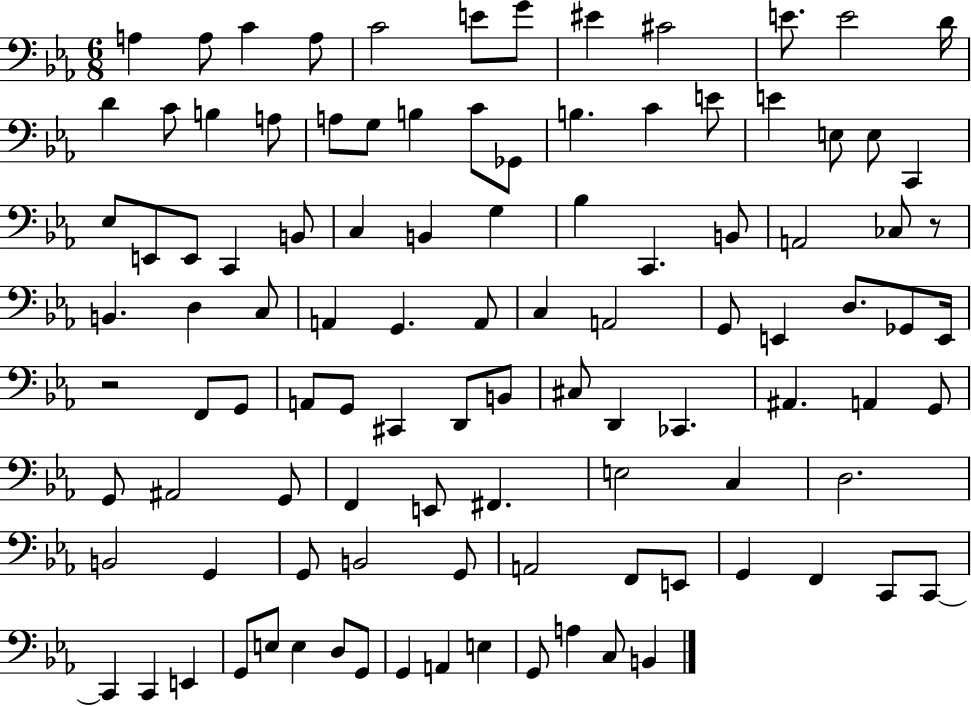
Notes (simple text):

A3/q A3/e C4/q A3/e C4/h E4/e G4/e E#4/q C#4/h E4/e. E4/h D4/s D4/q C4/e B3/q A3/e A3/e G3/e B3/q C4/e Gb2/e B3/q. C4/q E4/e E4/q E3/e E3/e C2/q Eb3/e E2/e E2/e C2/q B2/e C3/q B2/q G3/q Bb3/q C2/q. B2/e A2/h Cb3/e R/e B2/q. D3/q C3/e A2/q G2/q. A2/e C3/q A2/h G2/e E2/q D3/e. Gb2/e E2/s R/h F2/e G2/e A2/e G2/e C#2/q D2/e B2/e C#3/e D2/q Cb2/q. A#2/q. A2/q G2/e G2/e A#2/h G2/e F2/q E2/e F#2/q. E3/h C3/q D3/h. B2/h G2/q G2/e B2/h G2/e A2/h F2/e E2/e G2/q F2/q C2/e C2/e C2/q C2/q E2/q G2/e E3/e E3/q D3/e G2/e G2/q A2/q E3/q G2/e A3/q C3/e B2/q